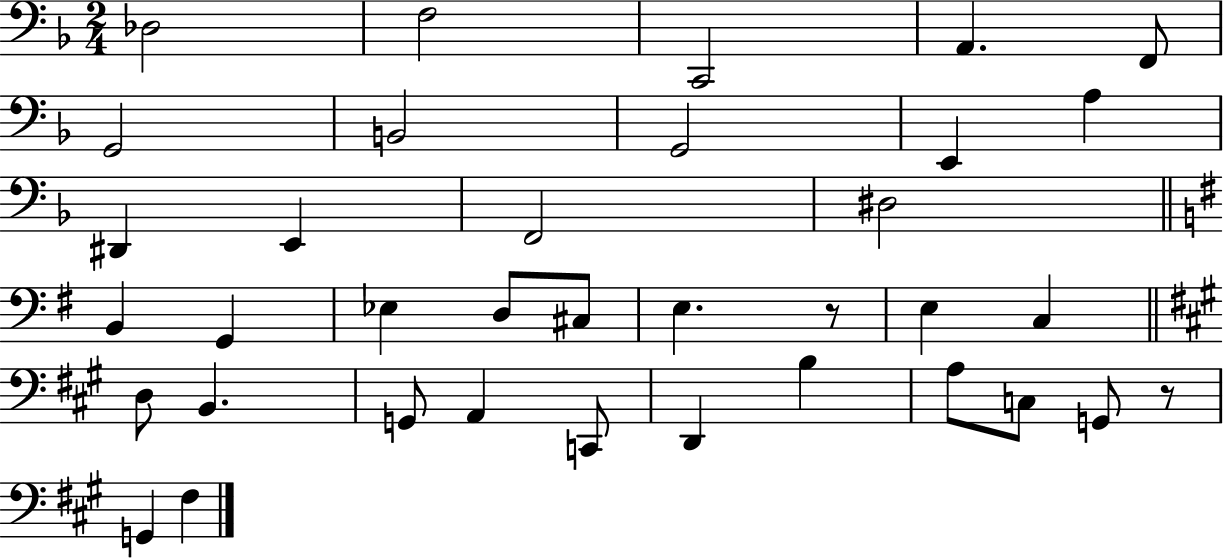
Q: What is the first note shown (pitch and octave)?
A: Db3